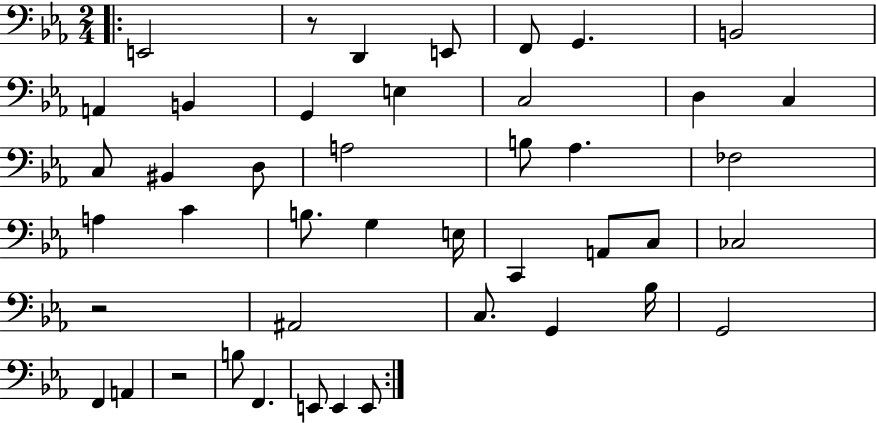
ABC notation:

X:1
T:
M:2/4
L:1/8
K:Eb clef=bass
|: =E,,4 | z D,,2 =E,, | F,, G,,3 | =B,,4 |
=A,,2 =B,,2 | G,,2 =E,2 | C,4 | D,2 C,2 |
C, ^B,,2 D, | =A,4 | =B, A,3 | _F,4 |
=A,2 C2 | =B,3/2 G,2 =E,/2 | C,,2 =A,, C, | _C,4 |
z4 | ^A,,4 | C,3/2 G,,2 B,/2 | G,,4 |
F,,2 =A,,2 | z4 | =B, F,,3 | =E,, =E,,2 =E,, :|